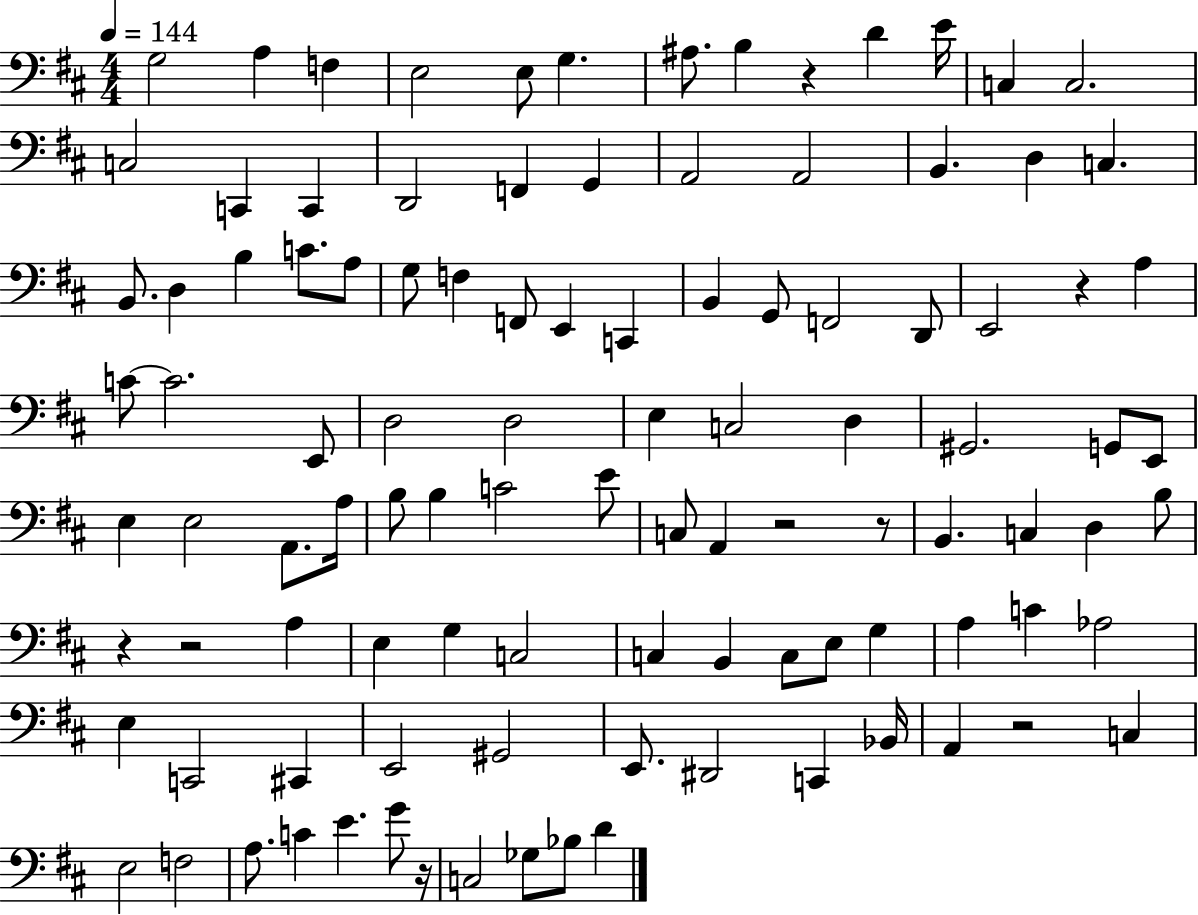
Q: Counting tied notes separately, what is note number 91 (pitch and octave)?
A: C4